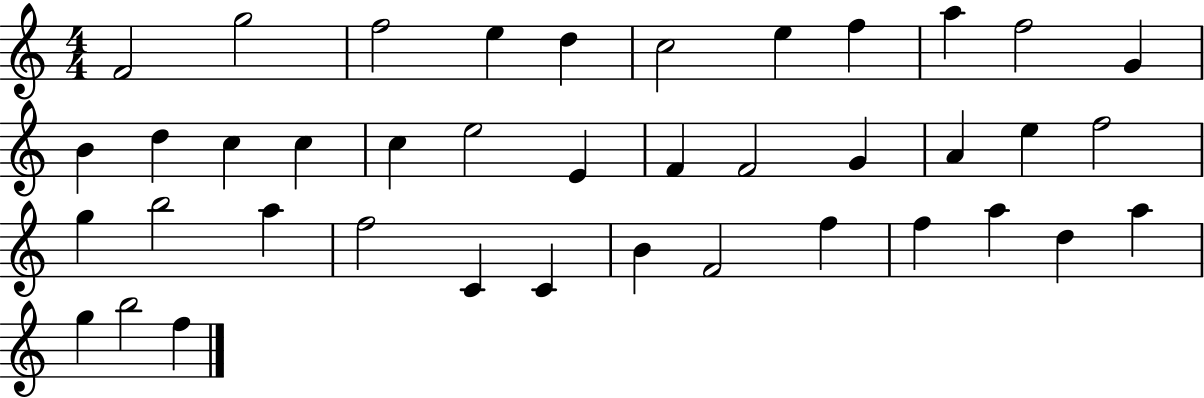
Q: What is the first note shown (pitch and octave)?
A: F4